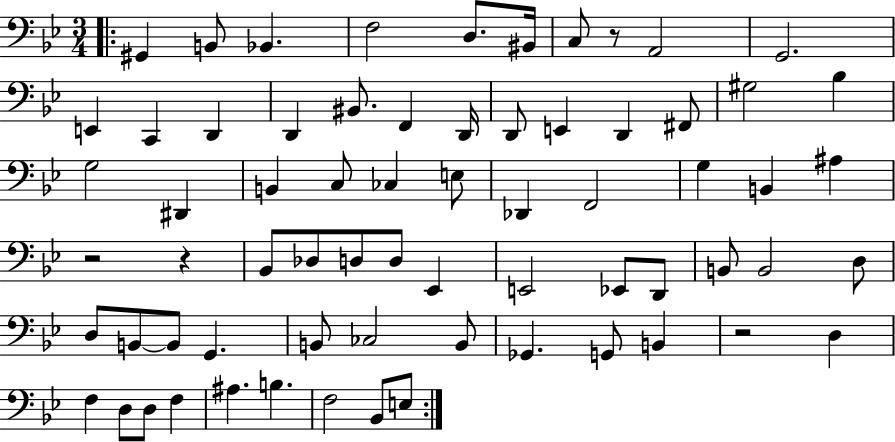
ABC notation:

X:1
T:
M:3/4
L:1/8
K:Bb clef=bass
|: ^G,,2 =B,, _B,,3 | F,4 D,3/2 ^B,,/2 | C, z A,,4 | G,,6 |
=E,,2 C,,2 D,,2 | D,,2 ^B,,3/2 F,,2 D,,/2 | D,, =E,,2 D,,2 ^F,, | ^G,4 B,2 |
G,4 ^D,,2 | =B,,2 C, _C,2 =E, | _D,,2 F,,4 | G,2 =B,,2 ^A,2 |
z4 z2 | B,, _D, =D, =D, E,,2 | =E,,4 _E,, D,, | =B,, =B,,4 D, |
D, =B,,- =B,, G,,3 | =B,, _C,4 =B,, | _G,,3 =G,, =B,,2 | z4 D,2 |
F,2 D, D, F,2 | ^A,3 =B,3 | F,4 B,, =E, :|